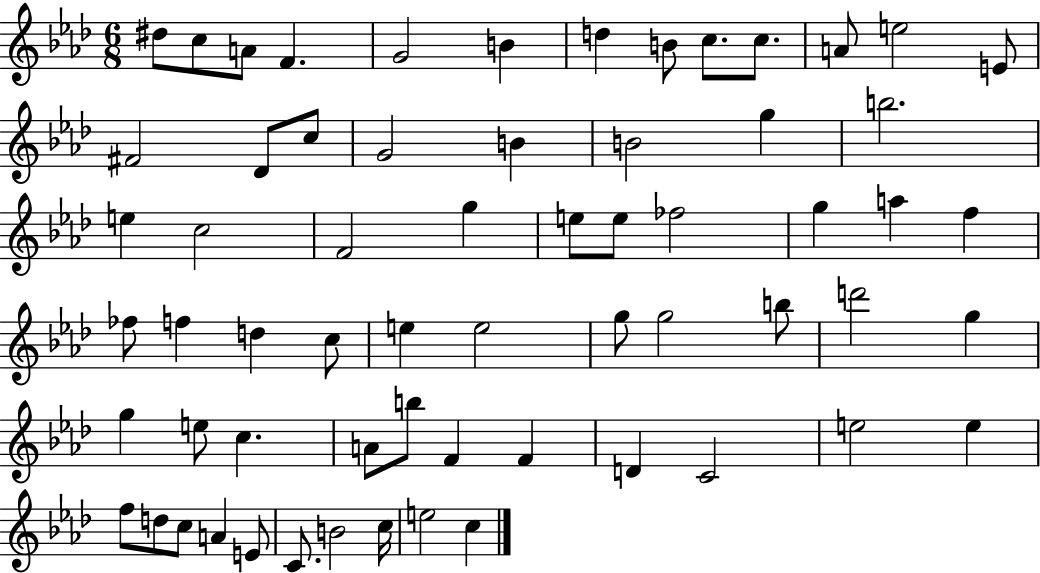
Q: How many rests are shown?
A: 0